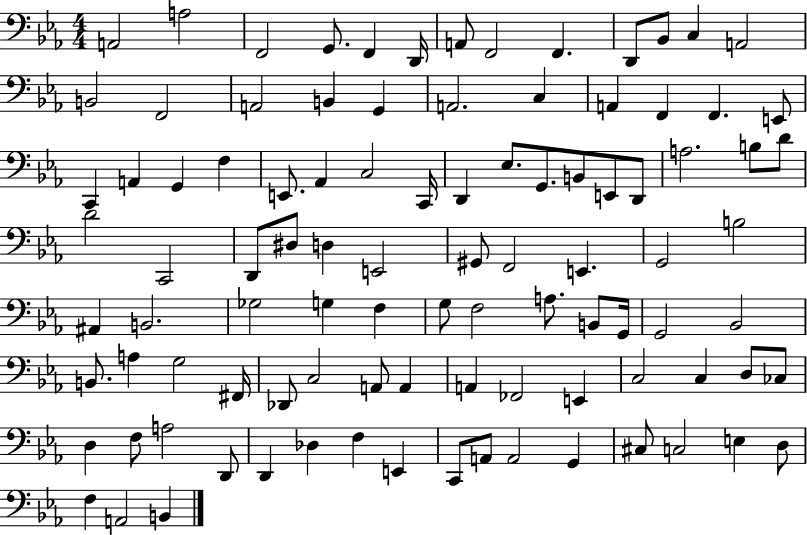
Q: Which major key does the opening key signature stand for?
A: Eb major